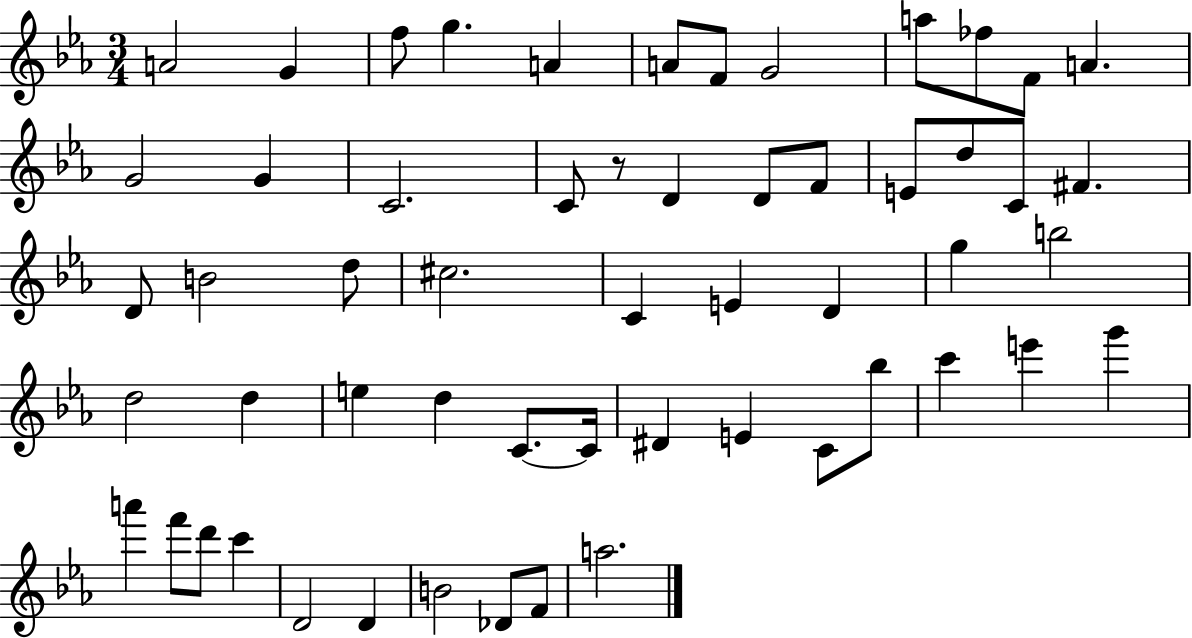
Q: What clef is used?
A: treble